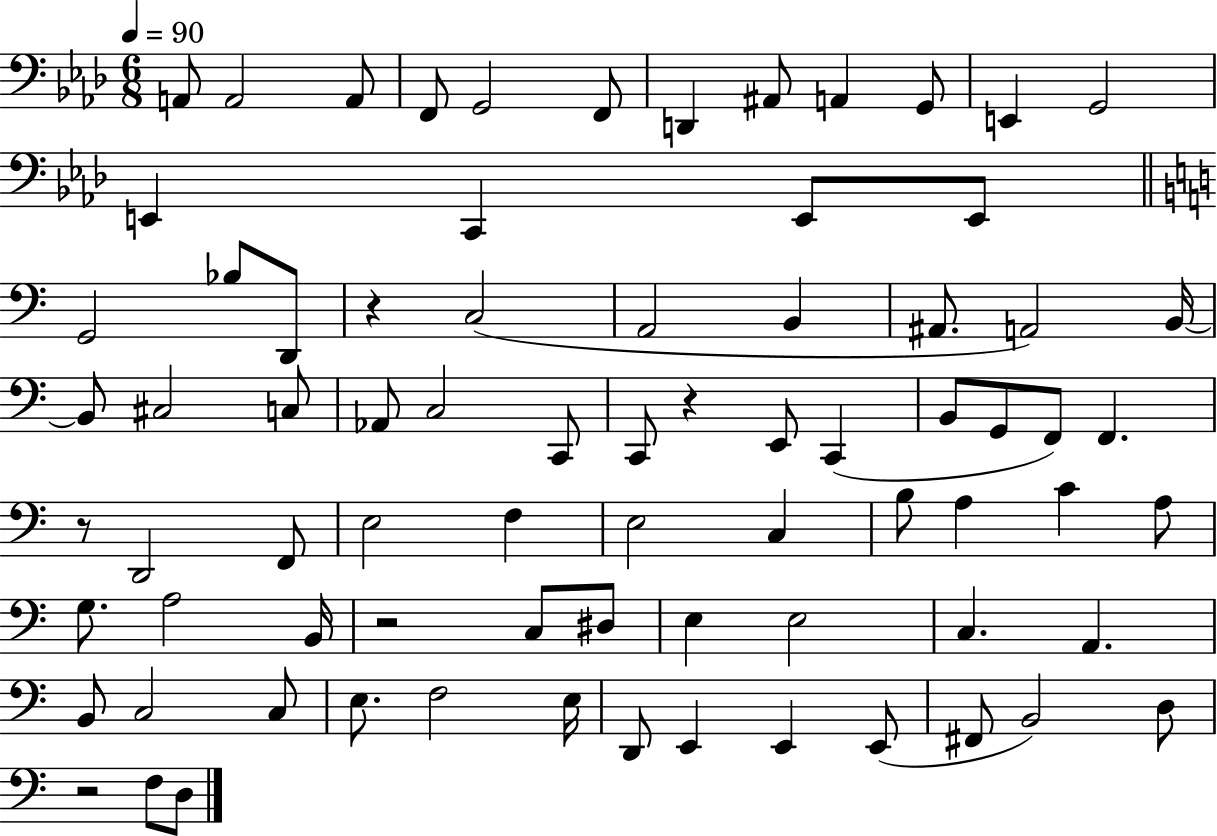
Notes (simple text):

A2/e A2/h A2/e F2/e G2/h F2/e D2/q A#2/e A2/q G2/e E2/q G2/h E2/q C2/q E2/e E2/e G2/h Bb3/e D2/e R/q C3/h A2/h B2/q A#2/e. A2/h B2/s B2/e C#3/h C3/e Ab2/e C3/h C2/e C2/e R/q E2/e C2/q B2/e G2/e F2/e F2/q. R/e D2/h F2/e E3/h F3/q E3/h C3/q B3/e A3/q C4/q A3/e G3/e. A3/h B2/s R/h C3/e D#3/e E3/q E3/h C3/q. A2/q. B2/e C3/h C3/e E3/e. F3/h E3/s D2/e E2/q E2/q E2/e F#2/e B2/h D3/e R/h F3/e D3/e